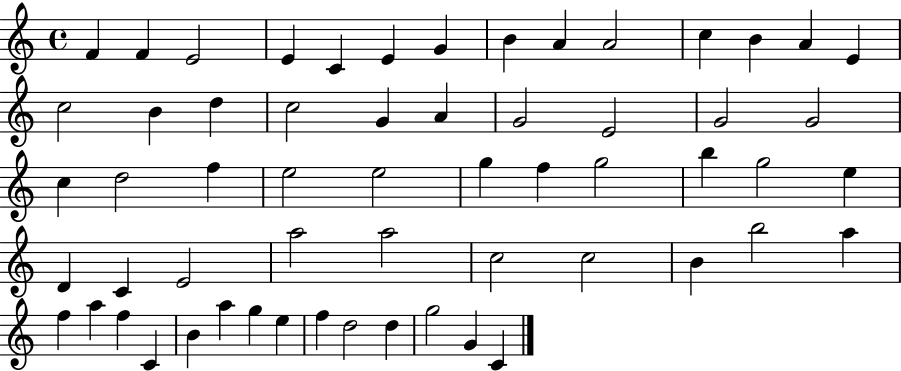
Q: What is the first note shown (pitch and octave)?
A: F4